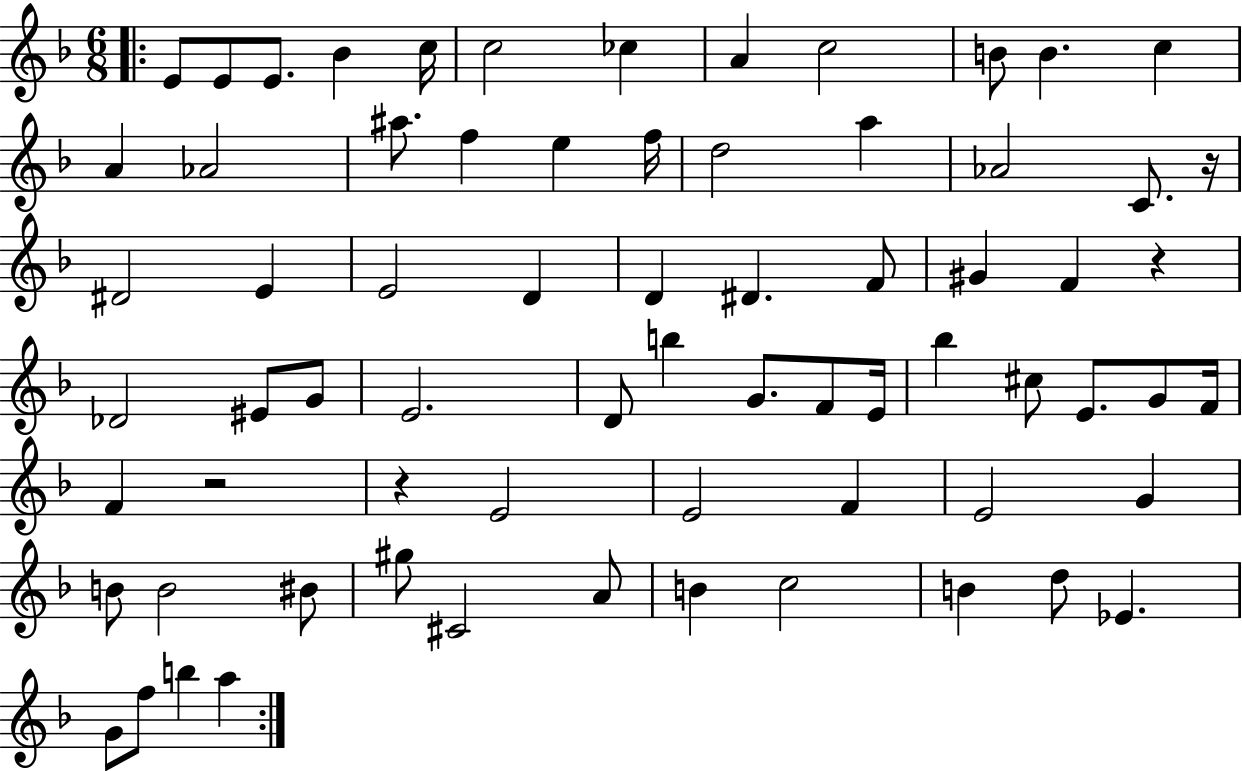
X:1
T:
M:6/8
L:1/8
K:F
|: E E E3/2 B2 c/2 | c4 _c2 | A2 c4 | =B =B3 c2 |
A2 _A4 | ^a3/2 f2 e2 f/2 | d4 a2 | _A4 C3/2 z/2 |
^D4 E2 | E4 D2 | D2 ^D3 F | ^G2 F2 z2 |
_D4 ^E G | E6 | D =b2 G3/2 F E/2 | b2 ^c E3/2 G F/2 |
F2 z4 | z2 E4 | E4 F2 | E4 G2 |
=B =B4 ^B | ^g ^C4 A | =B2 c4 | =B2 d _E3 |
G f =b2 a2 :|